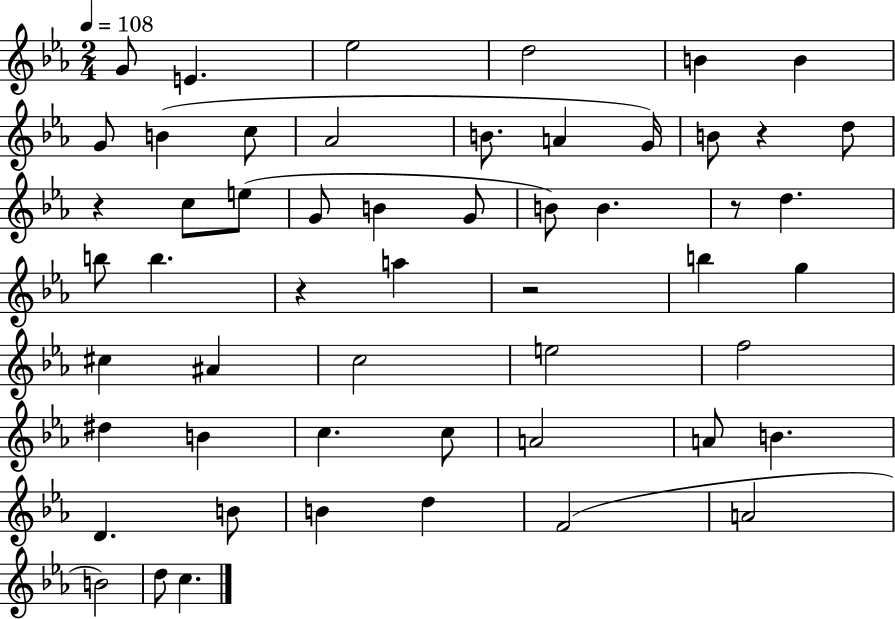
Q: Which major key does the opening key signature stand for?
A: Eb major